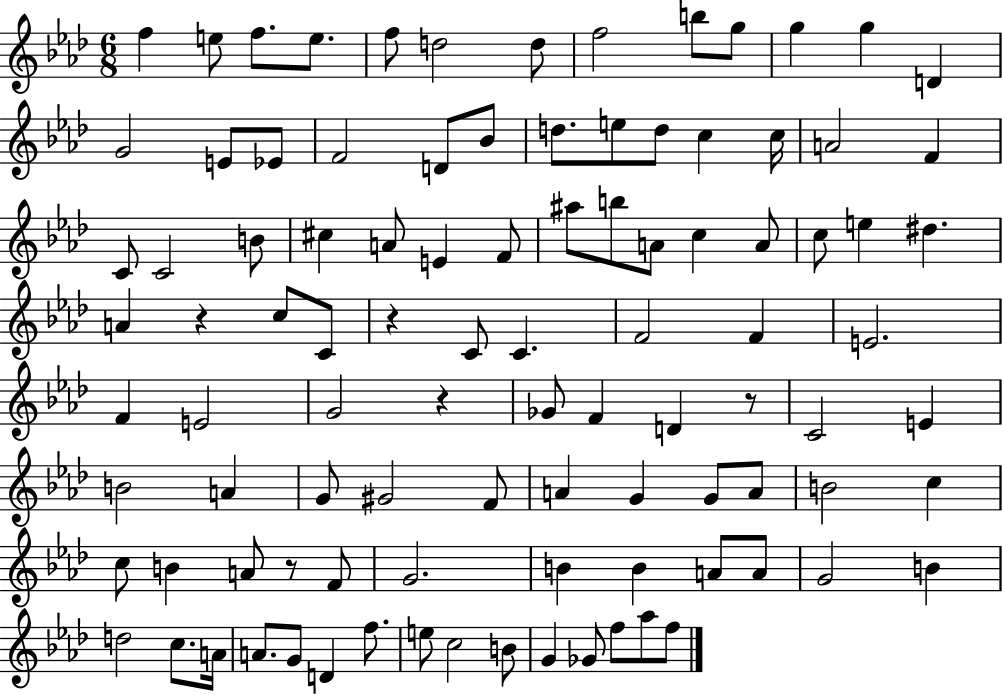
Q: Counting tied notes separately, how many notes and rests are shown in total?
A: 99